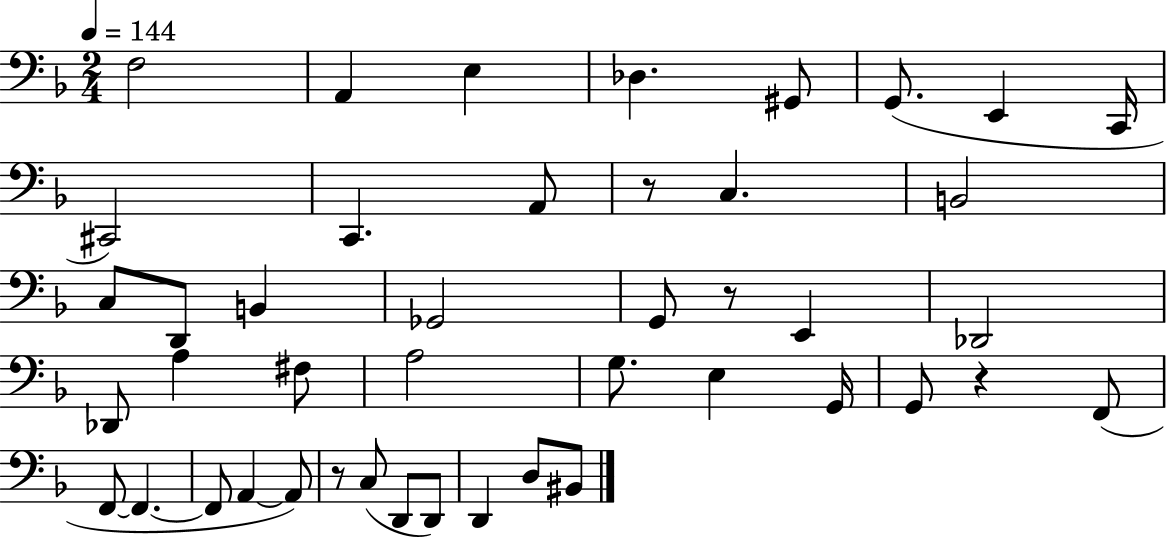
X:1
T:
M:2/4
L:1/8
Q:1/4=144
K:F clef=bass
F,4 | A,,2 E,2 | _D,3 ^G,, | (G,,3/2 E,,2 C,,/2 |
^C,,4) | C,,3 A,, | z C,3 | =B,,4 |
C, D,, =B,,2 | _G,,4 | G,, z E,,2 | _D,,4 |
_D,, A,2 ^F, | A,4 | G,3/2 E,2 G,,/2 | G,, z2 (F,, |
F,,- F,,3- | F,, A,,2- A,,) | z (C, D,, D,,) | D,,2 D, ^B,, |]